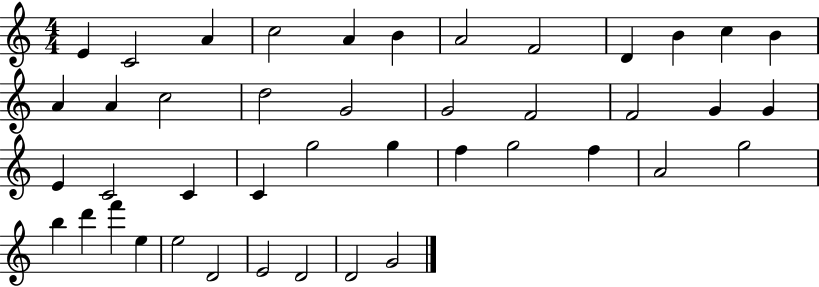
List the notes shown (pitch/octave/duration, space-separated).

E4/q C4/h A4/q C5/h A4/q B4/q A4/h F4/h D4/q B4/q C5/q B4/q A4/q A4/q C5/h D5/h G4/h G4/h F4/h F4/h G4/q G4/q E4/q C4/h C4/q C4/q G5/h G5/q F5/q G5/h F5/q A4/h G5/h B5/q D6/q F6/q E5/q E5/h D4/h E4/h D4/h D4/h G4/h